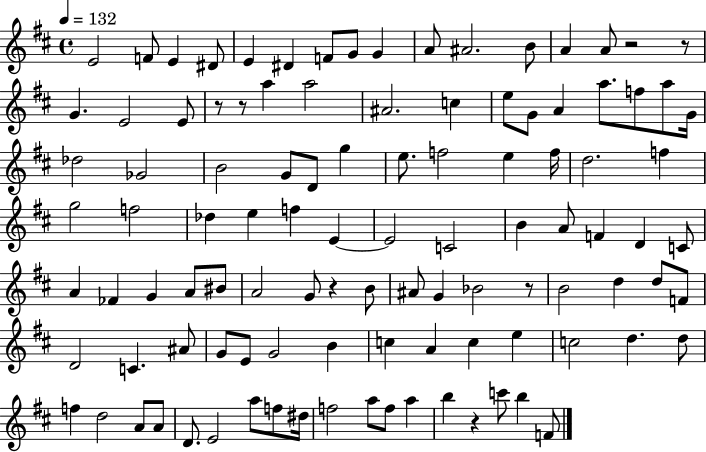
E4/h F4/e E4/q D#4/e E4/q D#4/q F4/e G4/e G4/q A4/e A#4/h. B4/e A4/q A4/e R/h R/e G4/q. E4/h E4/e R/e R/e A5/q A5/h A#4/h. C5/q E5/e G4/e A4/q A5/e. F5/e A5/e G4/s Db5/h Gb4/h B4/h G4/e D4/e G5/q E5/e. F5/h E5/q F5/s D5/h. F5/q G5/h F5/h Db5/q E5/q F5/q E4/q E4/h C4/h B4/q A4/e F4/q D4/q C4/e A4/q Fb4/q G4/q A4/e B#4/e A4/h G4/e R/q B4/e A#4/e G4/q Bb4/h R/e B4/h D5/q D5/e F4/e D4/h C4/q. A#4/e G4/e E4/e G4/h B4/q C5/q A4/q C5/q E5/q C5/h D5/q. D5/e F5/q D5/h A4/e A4/e D4/e. E4/h A5/e F5/e D#5/s F5/h A5/e F5/e A5/q B5/q R/q C6/e B5/q F4/e